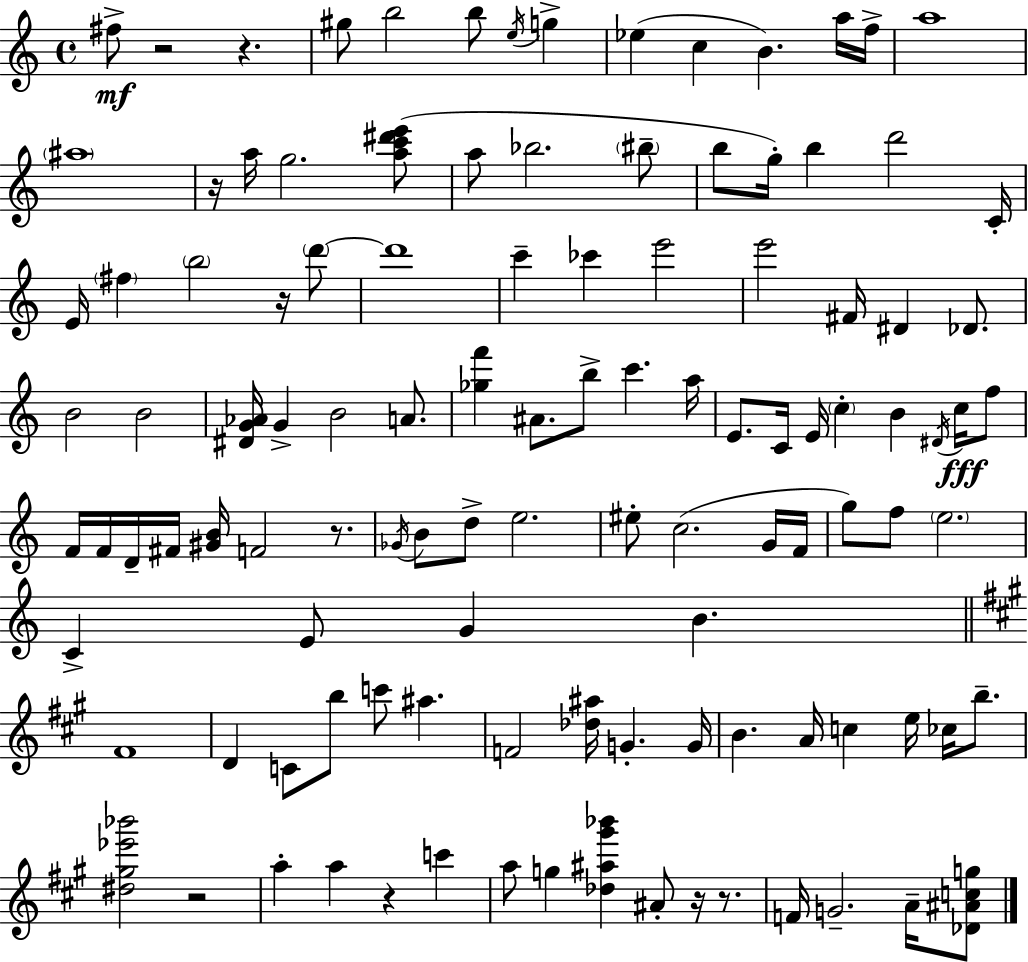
F#5/e R/h R/q. G#5/e B5/h B5/e {E5/s} G5/q Eb5/q C5/q B4/q. A5/s F5/s A5/w A#5/w R/s A5/s G5/h. [A5,C6,D#6,E6]/e A5/e Bb5/h. B#5/e B5/e G5/s B5/q D6/h C4/s E4/s F#5/q B5/h R/s D6/e D6/w C6/q Cb6/q E6/h E6/h F#4/s D#4/q Db4/e. B4/h B4/h [D#4,G4,Ab4]/s G4/q B4/h A4/e. [Gb5,F6]/q A#4/e. B5/e C6/q. A5/s E4/e. C4/s E4/s C5/q B4/q {D#4/s} C5/s F5/e F4/s F4/s D4/s F#4/s [G#4,B4]/s F4/h R/e. {Gb4/s} B4/e D5/e E5/h. E#5/e C5/h. G4/s F4/s G5/e F5/e E5/h. C4/q E4/e G4/q B4/q. F#4/w D4/q C4/e B5/e C6/e A#5/q. F4/h [Db5,A#5]/s G4/q. G4/s B4/q. A4/s C5/q E5/s Cb5/s B5/e. [D#5,G#5,Eb6,Bb6]/h R/h A5/q A5/q R/q C6/q A5/e G5/q [Db5,A#5,G#6,Bb6]/q A#4/e R/s R/e. F4/s G4/h. A4/s [Db4,A#4,C5,G5]/e